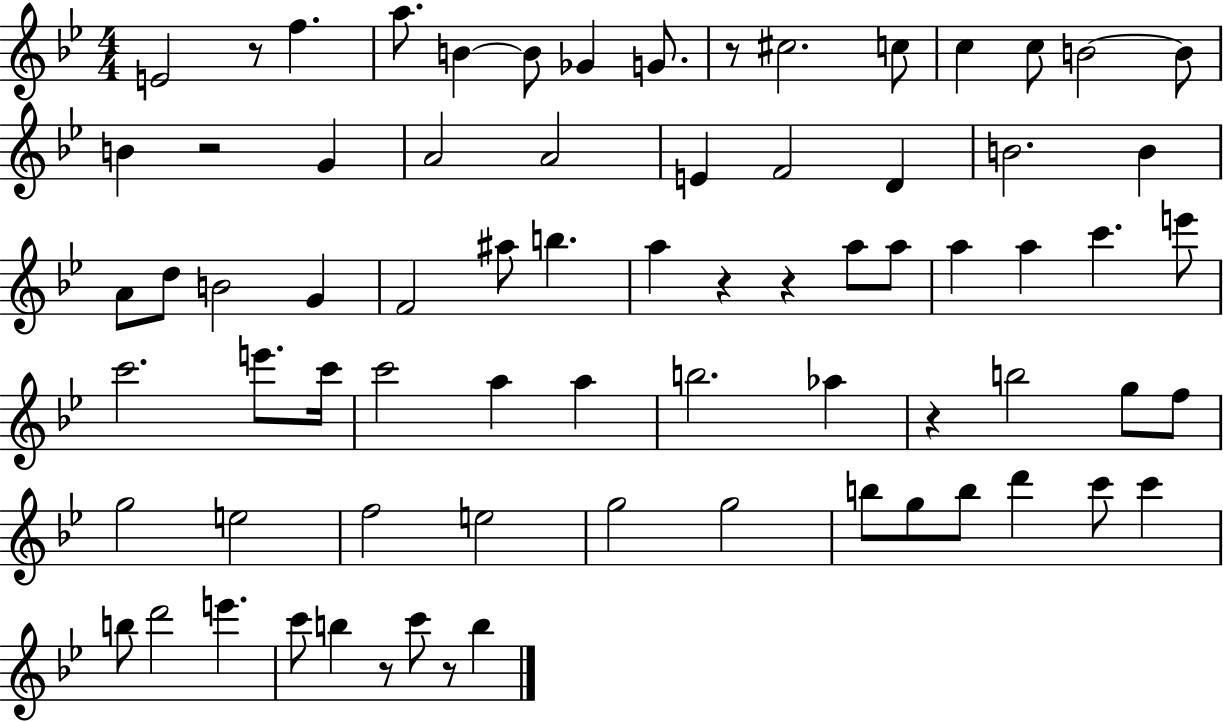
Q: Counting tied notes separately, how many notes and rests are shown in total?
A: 74